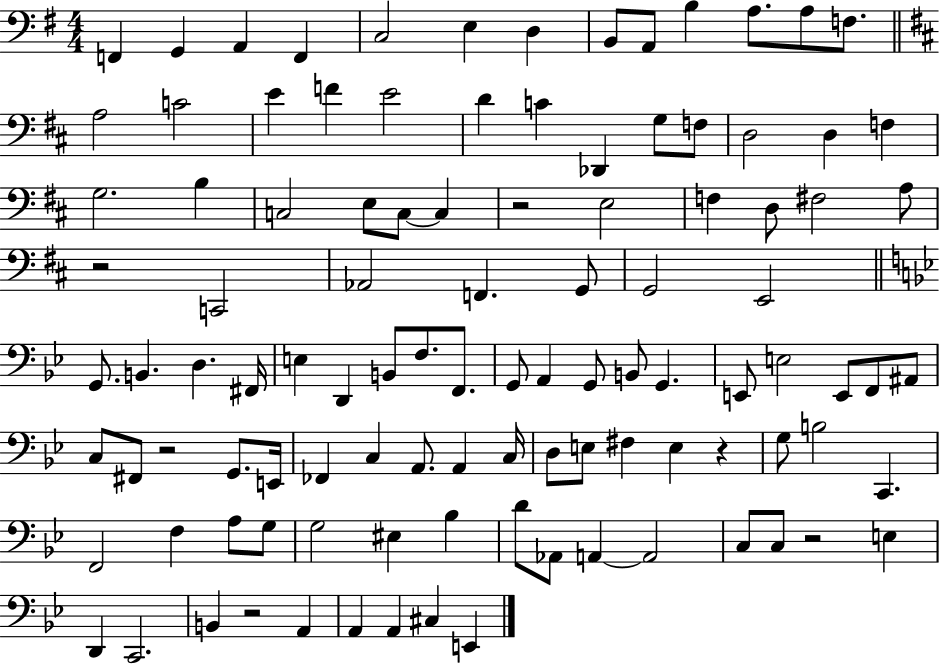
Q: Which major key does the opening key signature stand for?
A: G major